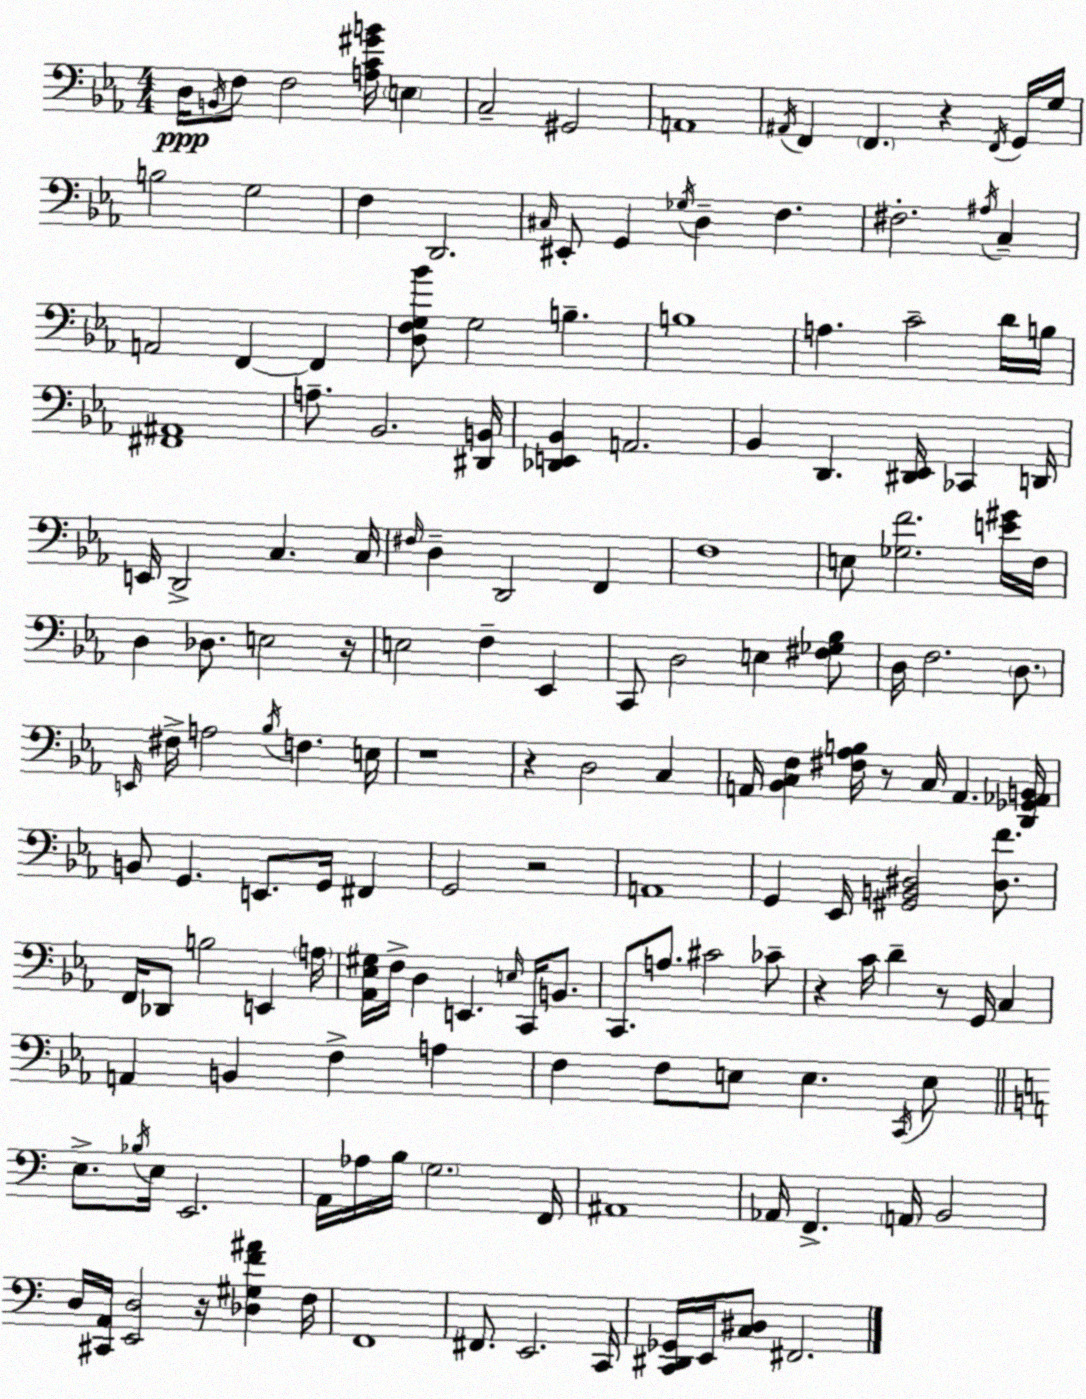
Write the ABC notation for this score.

X:1
T:
M:4/4
L:1/8
K:Cm clef=bass
!ppp!D,/2 {/=B,,/2} F, F,4 [=A,C^G=B]/2 =E,2 | !tenuto!C,4 ^G,,4 | =A,,8 | {/^A,,/2} F,,2 F,,3 z2 {/F,,/2} G,,/2 G,/2 |
=B,4 G,4 | F,2 D,,6 | {^C,/2} .^E,, G,,2 {/_G,/2} !tenuto!D,2 F,3 | .^F,6 {/^A,/2} !tenuto!C,2 |
=A,,4 F,,2- F,,2 | [D,F,G,B] G,4 !tenuto!=B,3 | =B,8 | =A,3 !tenuto!C4 D/2 =B,/2 |
[^F,,^A,,]8 | !tenuto!=A,3/2 B,,6 [^D,,=B,,]/2 | [_D,,=E,,B,,]2 =A,,6 | B,,2 D,,3 [^D,,E,,]/2 _C,,2 =D,,/2 |
=E,,/2 !accent!D,,4 C,3 C,/2 | {^F,/2} !tenuto!D,2 D,,4 =F,,2 | F,8 | =E, [_G,F]6 [=E^G]/2 F,/2 |
D,2 _D,3/2 =E,4 z/2 | =E,4 !tenuto!F,2 _E,,2 | C,, D,4 =E,2 [^F,_G,B,] | D,/2 F,6 D,3/2 |
{=E,,/2} !accent!^F,/2 =A,4 {/B,/2} =F,3 =E,/2 | z8 | z2 D,4 C,2 | =A,,/2 [B,,C,F,]2 [^F,_A,=B,]/2 z C,/2 =A,,3 [D,,_G,,_A,,=B,,]/2 |
=B,, G,,3 =E,,3/2 G,,/2 ^F,,2 | G,,4 z4 | =A,,8 | G,,2 E,,/2 [^G,,=B,,^D,]4 [^D,F]3/2 |
F,,/2 _D,, =B,4 =E,,2 =A,/2 | [A,,E,^G,]/2 !accent!F,/2 D,2 =E,,3 {=E,/2} C,,/2 =B,,3/2 | C,,3/2 =A,3/2 ^C4 !tenuto!_C | z2 C/2 !tenuto!D2 z G,,/2 C,2 |
=A,,2 =B,,2 !accent!F,2 =A,2 | F,2 F, =E, =E,3 {/C,,/2} =E, ||
K:C clef=bass
!accent!E,3/2 {/_B,/2} E,/2 E,,6 | A,,/2 _A,/2 B,/2 G,6 F,,/2 | ^A,,8 | _A,,/2 !accent!F,,3 =A,,/2 B,,4 |
D,/2 [^C,,A,,]/2 [E,,D,]4 z/2 [_D,^G,F^A]2 F,/2 | F,,8 | ^F,,3/2 E,,6 C,,/2 | [C,,^D,,_G,,]/2 E,,/2 [C,^D,] ^F,,6 |]